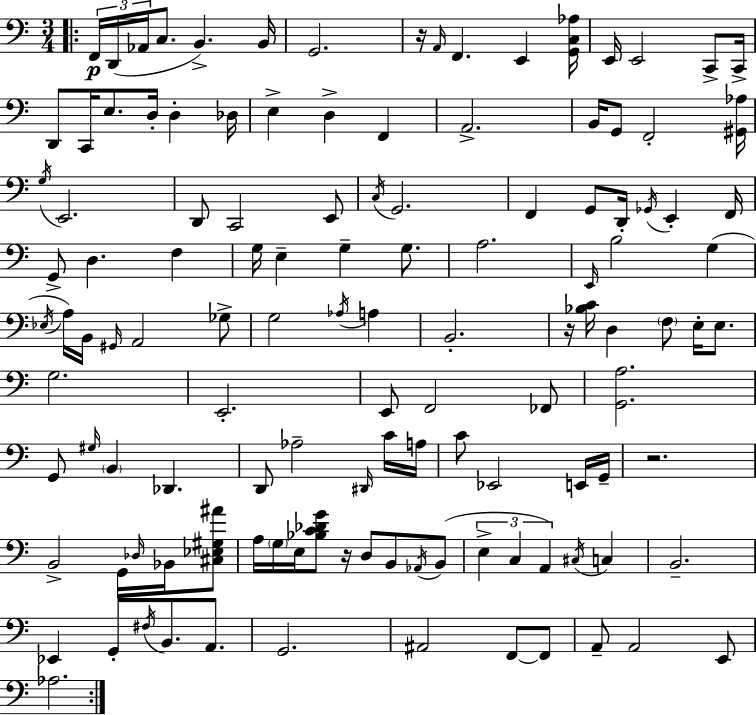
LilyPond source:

{
  \clef bass
  \numericTimeSignature
  \time 3/4
  \key a \minor
  \repeat volta 2 { \bar ".|:" \tuplet 3/2 { f,16\p d,16( aes,16 } c8. b,4.->) b,16 | g,2. | r16 \grace { a,16 } f,4. e,4 <g, c aes>16 | e,16 e,2 c,8-> c,16-> | \break d,8 c,16 e8. d16-. d4-. des16 | e4-> d4-> f,4 | a,2.-> | b,16 g,8 f,2-. <gis, aes>16 | \break \acciaccatura { g16 } e,2. | d,8 c,2 e,8 | \acciaccatura { c16 } g,2. | f,4 g,8 d,16-. \acciaccatura { ges,16 } e,4-. f,16 | \break g,8-> d4. f4 | g16 e4-- g4-- g8. | a2. | \grace { e,16 } b2 g4( | \break \acciaccatura { ees16 } a16) b,16 \grace { gis,16 } a,2 ges8-> | g2 \acciaccatura { aes16 } a4 | b,2.-. | r16 <bes c'>16 d4 \parenthesize f8 e16-. e8. | \break g2. | e,2.-. | e,8 f,2 fes,8 | <g, a>2. | \break g,8 \grace { gis16 } \parenthesize b,4 des,4. | d,8 aes2-- \grace { dis,16 } c'16 a16 | c'8 ees,2 e,16 g,16-- | r2. | \break b,2-> g,16 \grace { des16 } bes,16 <cis ees gis ais'>8 | a16 \parenthesize g16 e16 <bes c' des' g'>8 r16 d8 b,8 \acciaccatura { aes,16 } b,8( | \tuplet 3/2 { e4-> c4 a,4) } \acciaccatura { cis16 } c4 | b,2.-- | \break ees,4 g,8-. \acciaccatura { fis16 } b,8. a,8. | g,2. | ais,2 f,8~ f,8 | a,8-- a,2 e,8 | \break aes2. | }
}